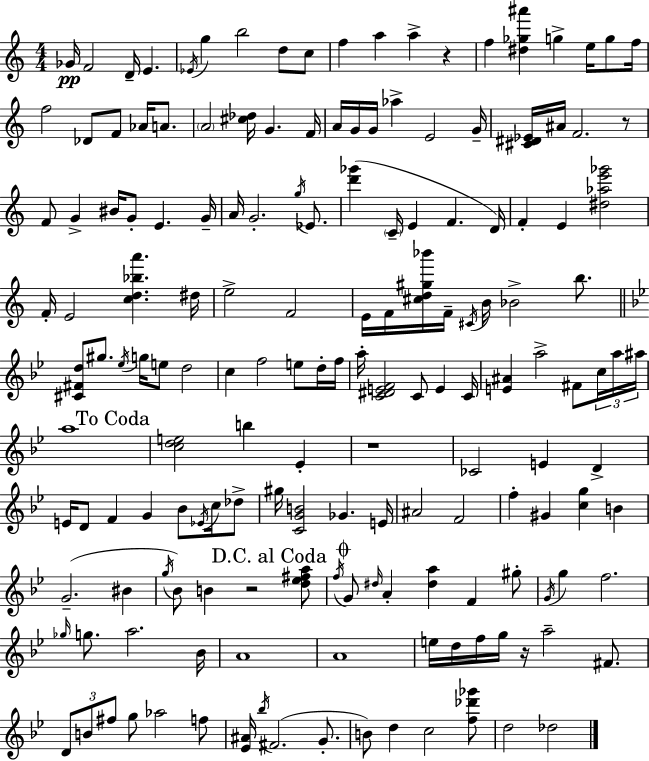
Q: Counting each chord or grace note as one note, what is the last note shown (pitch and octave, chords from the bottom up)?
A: Db5